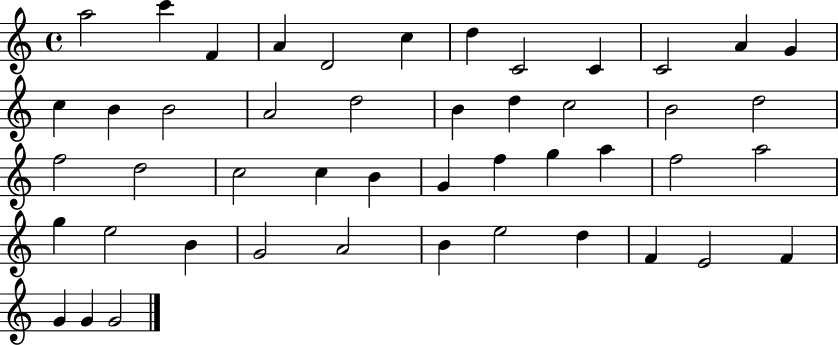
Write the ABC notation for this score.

X:1
T:
M:C
L:1/8
K:C
a4 c'2 F2 | A2 D4 c2 | d2 C4 C2 | C4 A2 G2 |
c2 B2 B4 | A4 d4 | B2 d2 c4 | B4 d4 |
f4 d4 | c4 c2 B2 | G2 f2 g2 a2 | f4 a4 |
g2 e4 B2 | G4 A4 | B2 e4 d2 | F2 E4 F2 |
G2 G2 G4 |]